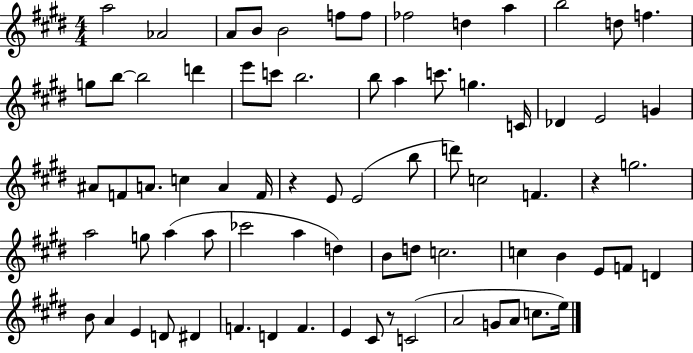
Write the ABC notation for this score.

X:1
T:
M:4/4
L:1/8
K:E
a4 _A4 | A B B4 =f =f | _f4 =d2 a2 | b4 =d =f3 |
=g b- b4 =d'2 | e' =c' b6 | b a2 =c'3/2 =g3 =C/2 | _D2 E4 =G2 |
^A =F =A3/2 =c2 =A2 =F/2 | z2 E (E4 b | =d') =c4 =F3 | z2 =g6 |
a4 =g (a2 a | _c'4 a2 =d2) | B =d =c6 | =c2 B2 E =F =D2 |
B A2 E2 =D ^D2 | =F3 =D2 =F3 | E2 C z (=C4 | A4 =G A =c3/2 e/2) |]